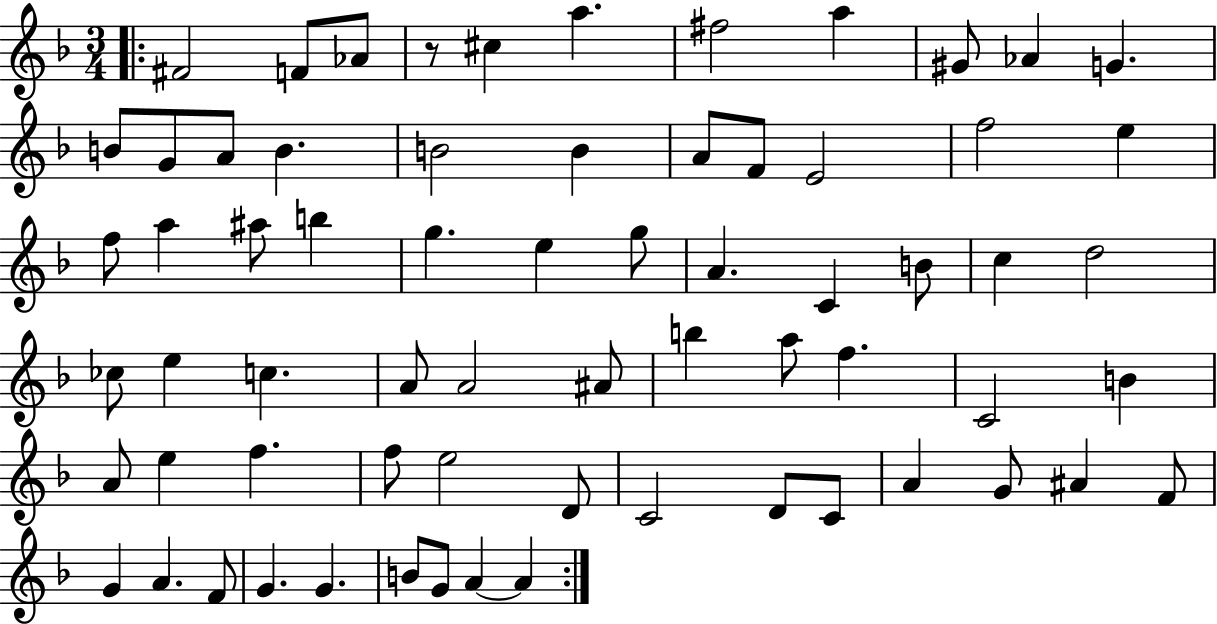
F#4/h F4/e Ab4/e R/e C#5/q A5/q. F#5/h A5/q G#4/e Ab4/q G4/q. B4/e G4/e A4/e B4/q. B4/h B4/q A4/e F4/e E4/h F5/h E5/q F5/e A5/q A#5/e B5/q G5/q. E5/q G5/e A4/q. C4/q B4/e C5/q D5/h Cb5/e E5/q C5/q. A4/e A4/h A#4/e B5/q A5/e F5/q. C4/h B4/q A4/e E5/q F5/q. F5/e E5/h D4/e C4/h D4/e C4/e A4/q G4/e A#4/q F4/e G4/q A4/q. F4/e G4/q. G4/q. B4/e G4/e A4/q A4/q